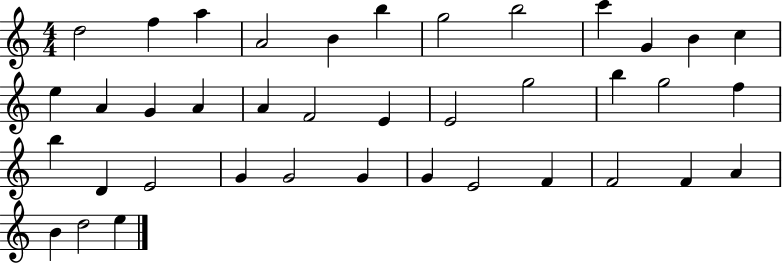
D5/h F5/q A5/q A4/h B4/q B5/q G5/h B5/h C6/q G4/q B4/q C5/q E5/q A4/q G4/q A4/q A4/q F4/h E4/q E4/h G5/h B5/q G5/h F5/q B5/q D4/q E4/h G4/q G4/h G4/q G4/q E4/h F4/q F4/h F4/q A4/q B4/q D5/h E5/q